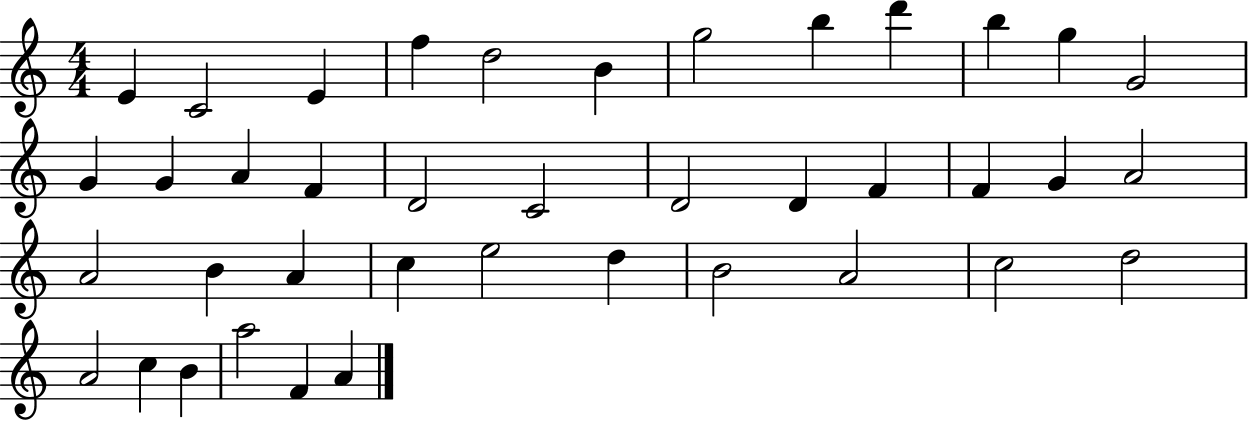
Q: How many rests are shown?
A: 0